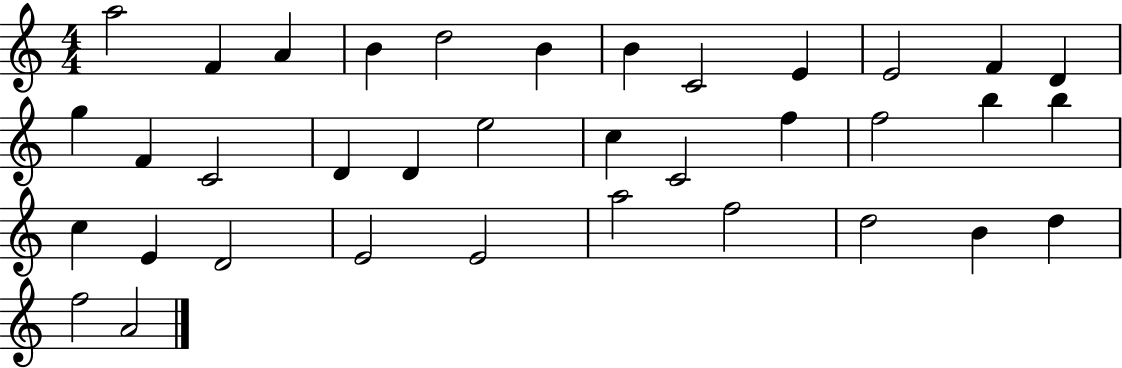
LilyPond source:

{
  \clef treble
  \numericTimeSignature
  \time 4/4
  \key c \major
  a''2 f'4 a'4 | b'4 d''2 b'4 | b'4 c'2 e'4 | e'2 f'4 d'4 | \break g''4 f'4 c'2 | d'4 d'4 e''2 | c''4 c'2 f''4 | f''2 b''4 b''4 | \break c''4 e'4 d'2 | e'2 e'2 | a''2 f''2 | d''2 b'4 d''4 | \break f''2 a'2 | \bar "|."
}